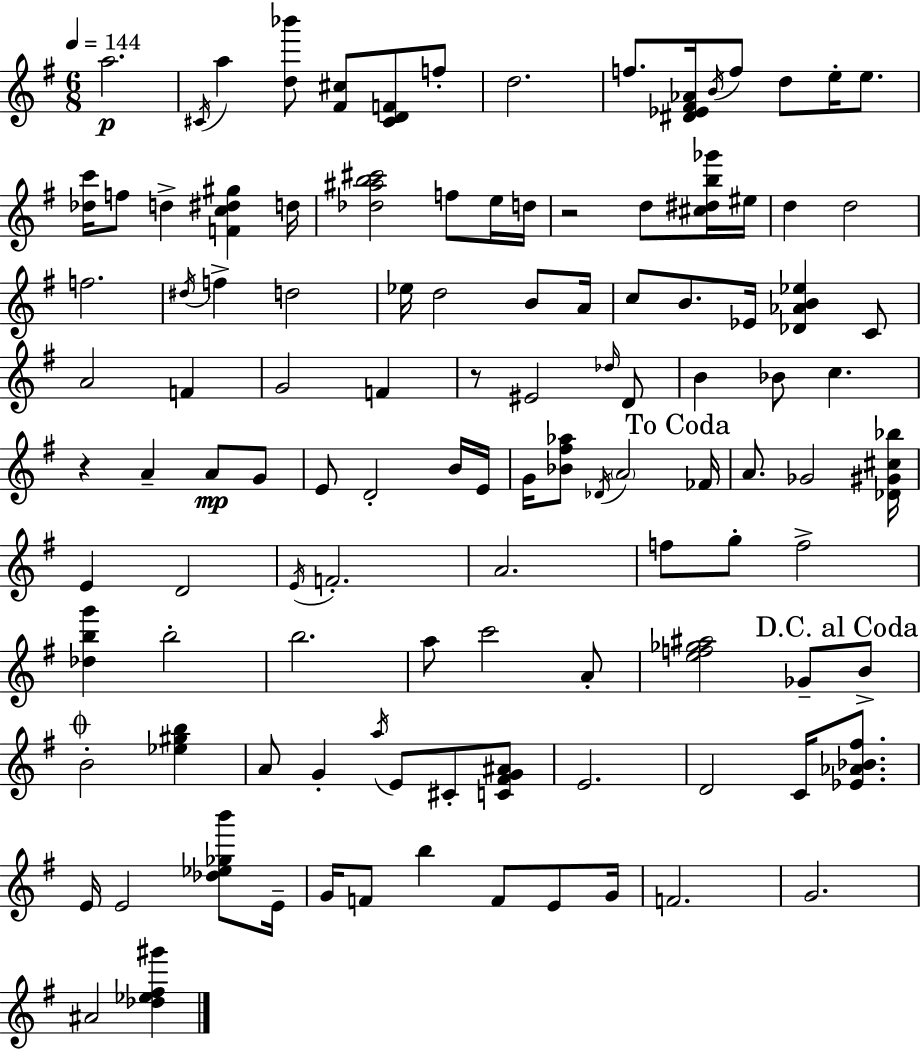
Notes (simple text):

A5/h. {C#4/s} A5/q [D5,Bb6]/e [F#4,C#5]/e [C#4,D4,F4]/e F5/e D5/h. F5/e. [D#4,Eb4,F#4,Ab4]/s {B4/s} F5/e D5/e E5/s E5/e. [Db5,C6]/s F5/e D5/q [F4,C5,D#5,G#5]/q D5/s [Db5,A#5,B5,C#6]/h F5/e E5/s D5/s R/h D5/e [C#5,D#5,B5,Gb6]/s E#5/s D5/q D5/h F5/h. {D#5/s} F5/q D5/h Eb5/s D5/h B4/e A4/s C5/e B4/e. Eb4/s [Db4,Ab4,B4,Eb5]/q C4/e A4/h F4/q G4/h F4/q R/e E#4/h {Db5/s} D4/e B4/q Bb4/e C5/q. R/q A4/q A4/e G4/e E4/e D4/h B4/s E4/s G4/s [Bb4,F#5,Ab5]/e {Db4/s} A4/h Fb4/s A4/e. Gb4/h [Db4,G#4,C#5,Bb5]/s E4/q D4/h {E4/s} F4/h. A4/h. F5/e G5/e F5/h [Db5,B5,G6]/q B5/h B5/h. A5/e C6/h A4/e [E5,F5,Gb5,A#5]/h Gb4/e B4/e B4/h [Eb5,G#5,B5]/q A4/e G4/q {A5/s} E4/e C#4/e [C4,F#4,G4,A#4]/e E4/h. D4/h C4/s [Eb4,Ab4,Bb4,F#5]/e. E4/s E4/h [Db5,Eb5,Gb5,B6]/e E4/s G4/s F4/e B5/q F4/e E4/e G4/s F4/h. G4/h. A#4/h [Db5,Eb5,F#5,G#6]/q